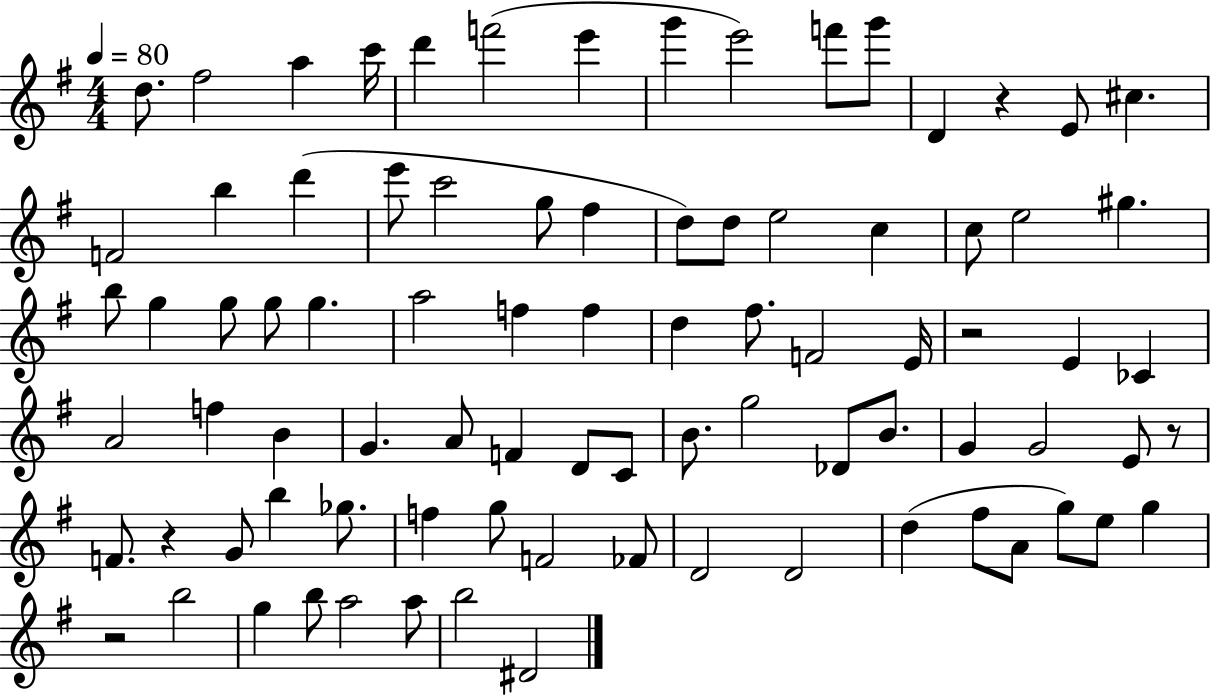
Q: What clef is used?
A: treble